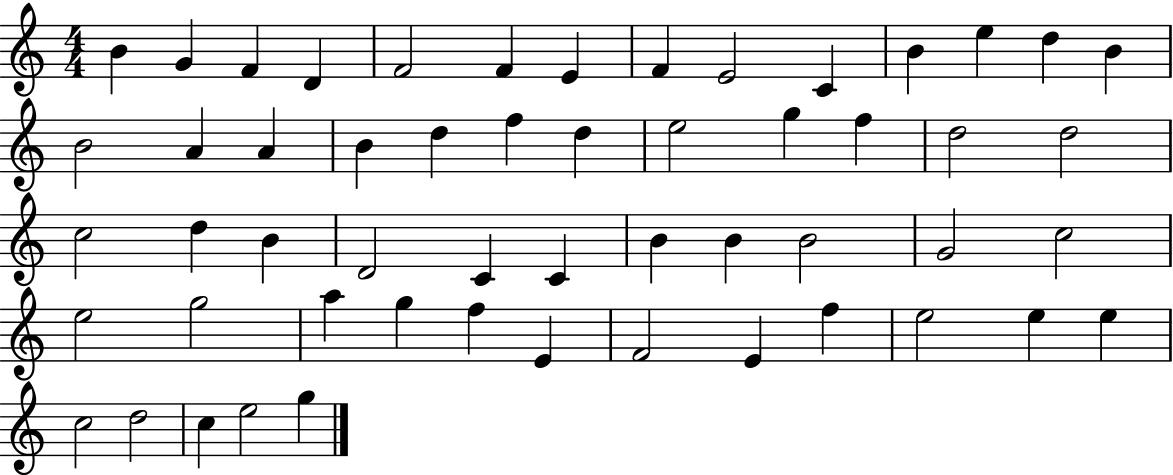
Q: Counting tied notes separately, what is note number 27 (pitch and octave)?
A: C5